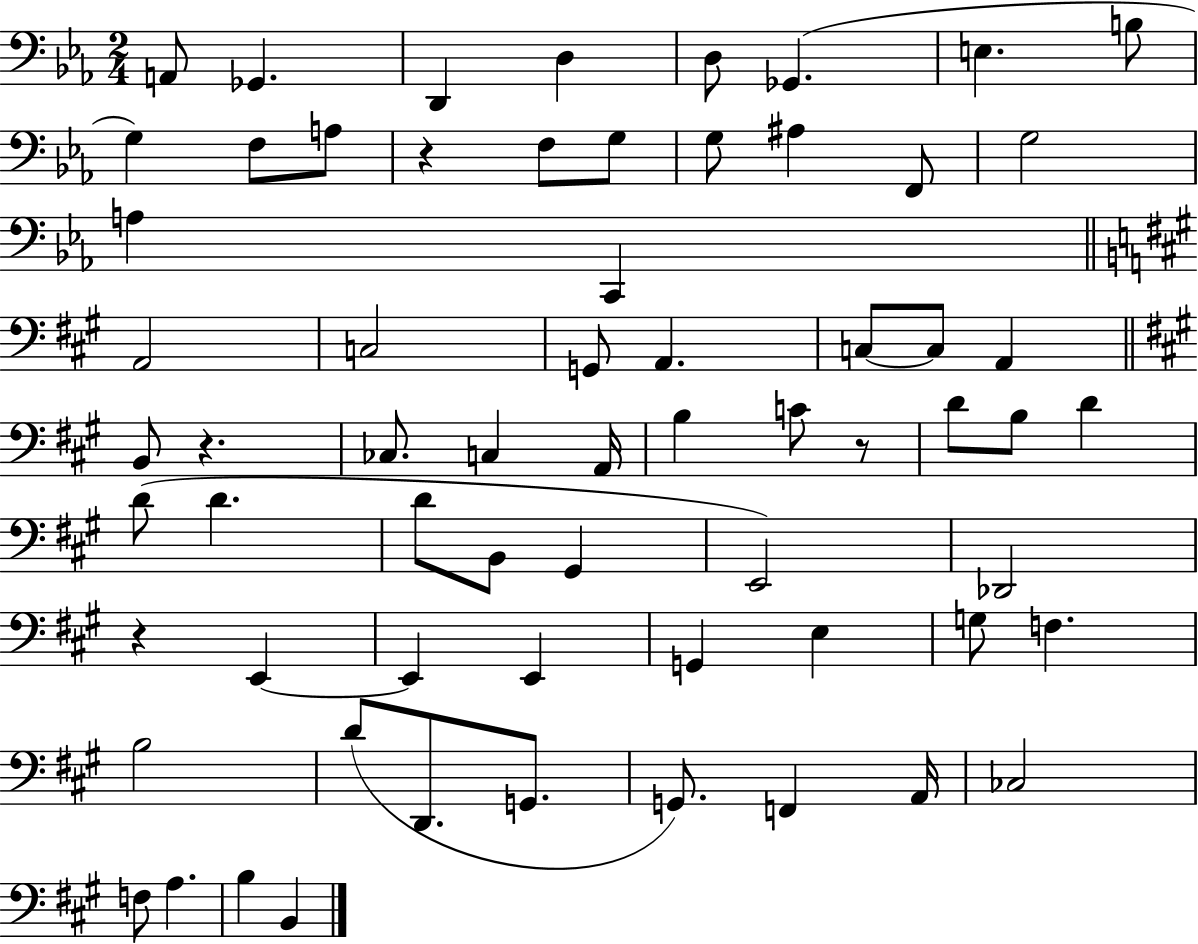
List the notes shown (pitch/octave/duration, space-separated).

A2/e Gb2/q. D2/q D3/q D3/e Gb2/q. E3/q. B3/e G3/q F3/e A3/e R/q F3/e G3/e G3/e A#3/q F2/e G3/h A3/q C2/q A2/h C3/h G2/e A2/q. C3/e C3/e A2/q B2/e R/q. Cb3/e. C3/q A2/s B3/q C4/e R/e D4/e B3/e D4/q D4/e D4/q. D4/e B2/e G#2/q E2/h Db2/h R/q E2/q E2/q E2/q G2/q E3/q G3/e F3/q. B3/h D4/e D2/e. G2/e. G2/e. F2/q A2/s Cb3/h F3/e A3/q. B3/q B2/q